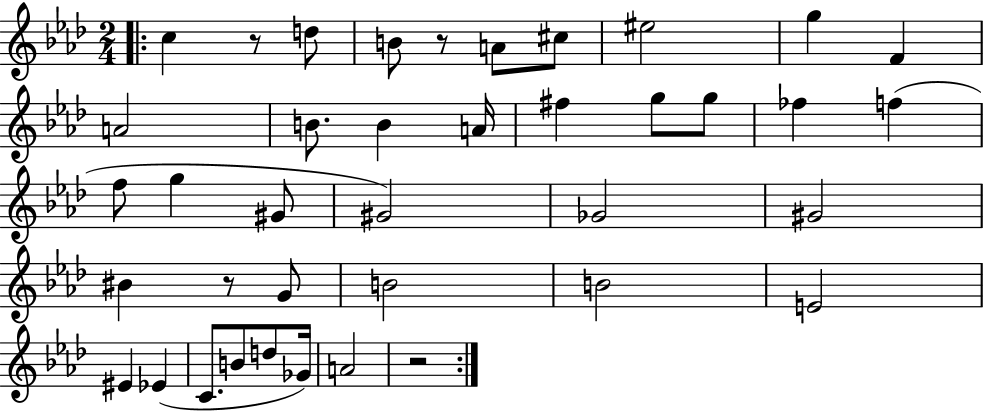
X:1
T:
M:2/4
L:1/8
K:Ab
|: c2 z =d | =B z =A ^c | ^e4 | g2 F2 |
=A4 | =B3/2 =B2 =A/2 | ^f2 g g | _f2 (=f2 |
f g2 ^G | ^G4) | _G4 | ^G4 |
^B2 z G | =B4 | =B4 | =E4 |
^E2 (_E2 | C3/2 =B =d _G/2) | =A4 | z4 :|